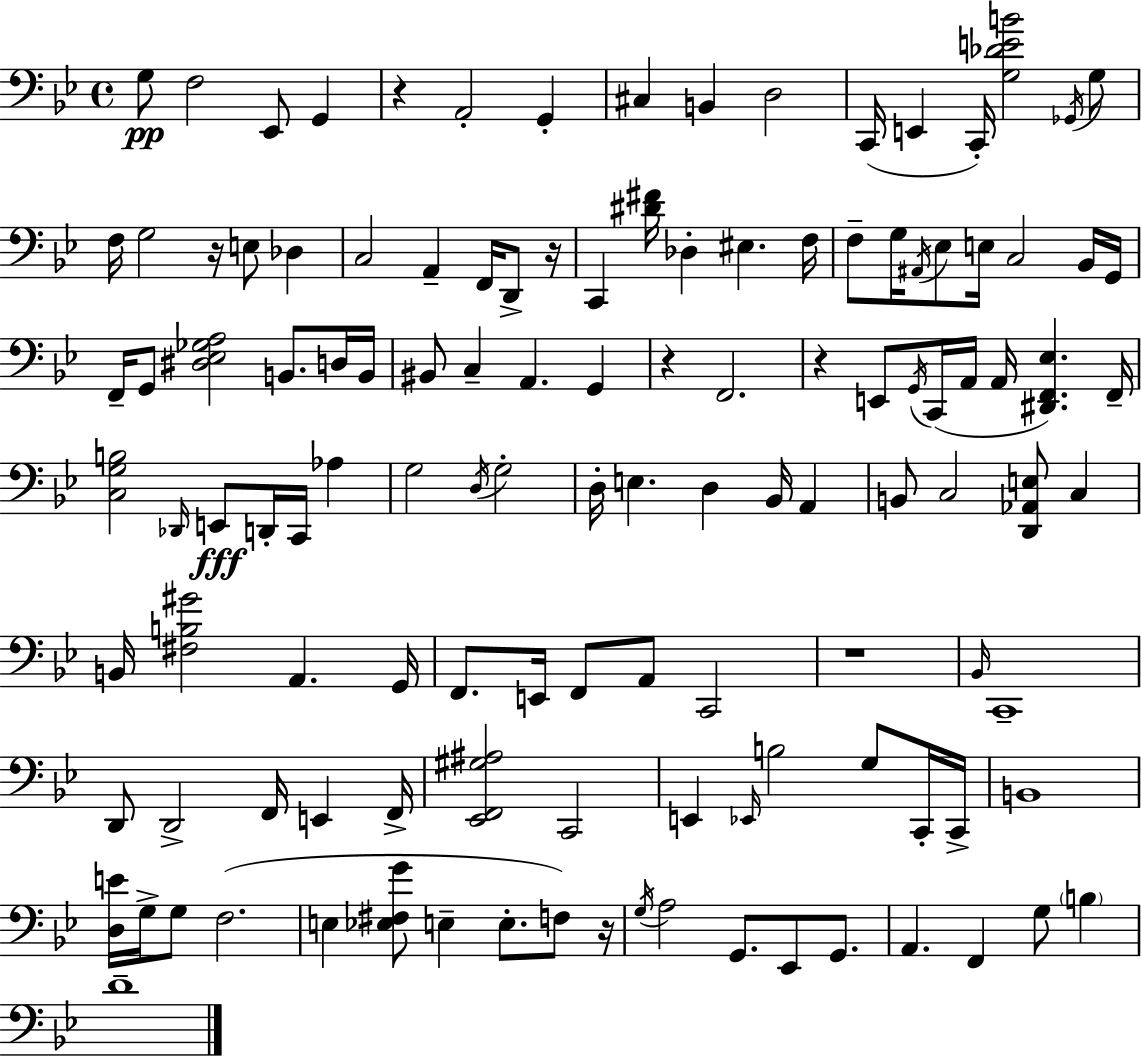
G3/e F3/h Eb2/e G2/q R/q A2/h G2/q C#3/q B2/q D3/h C2/s E2/q C2/s [G3,Db4,E4,B4]/h {Gb2/s} G3/e F3/s G3/h R/s E3/e Db3/q C3/h A2/q F2/s D2/e R/s C2/q [D#4,F#4]/s Db3/q E#3/q. F3/s F3/e G3/s {A#2/s} Eb3/e E3/s C3/h Bb2/s G2/s F2/s G2/e [D#3,Eb3,Gb3,A3]/h B2/e. D3/s B2/s B#2/e C3/q A2/q. G2/q R/q F2/h. R/q E2/e {G2/s} C2/s A2/s A2/s [D#2,F2,Eb3]/q. F2/s [C3,G3,B3]/h {Db2/s} E2/e D2/s C2/s Ab3/q G3/h {D3/s} G3/h D3/s E3/q. D3/q Bb2/s A2/q B2/e C3/h [D2,Ab2,E3]/e C3/q B2/s [F#3,B3,G#4]/h A2/q. G2/s F2/e. E2/s F2/e A2/e C2/h R/w {Bb2/s} C2/w D2/e D2/h F2/s E2/q F2/s [Eb2,F2,G#3,A#3]/h C2/h E2/q {Eb2/s} B3/h G3/e C2/s C2/s B2/w [D3,E4]/s G3/s G3/e F3/h. E3/q [Eb3,F#3,G4]/e E3/q E3/e. F3/e R/s {G3/s} A3/h G2/e. Eb2/e G2/e. A2/q. F2/q G3/e B3/q D4/w